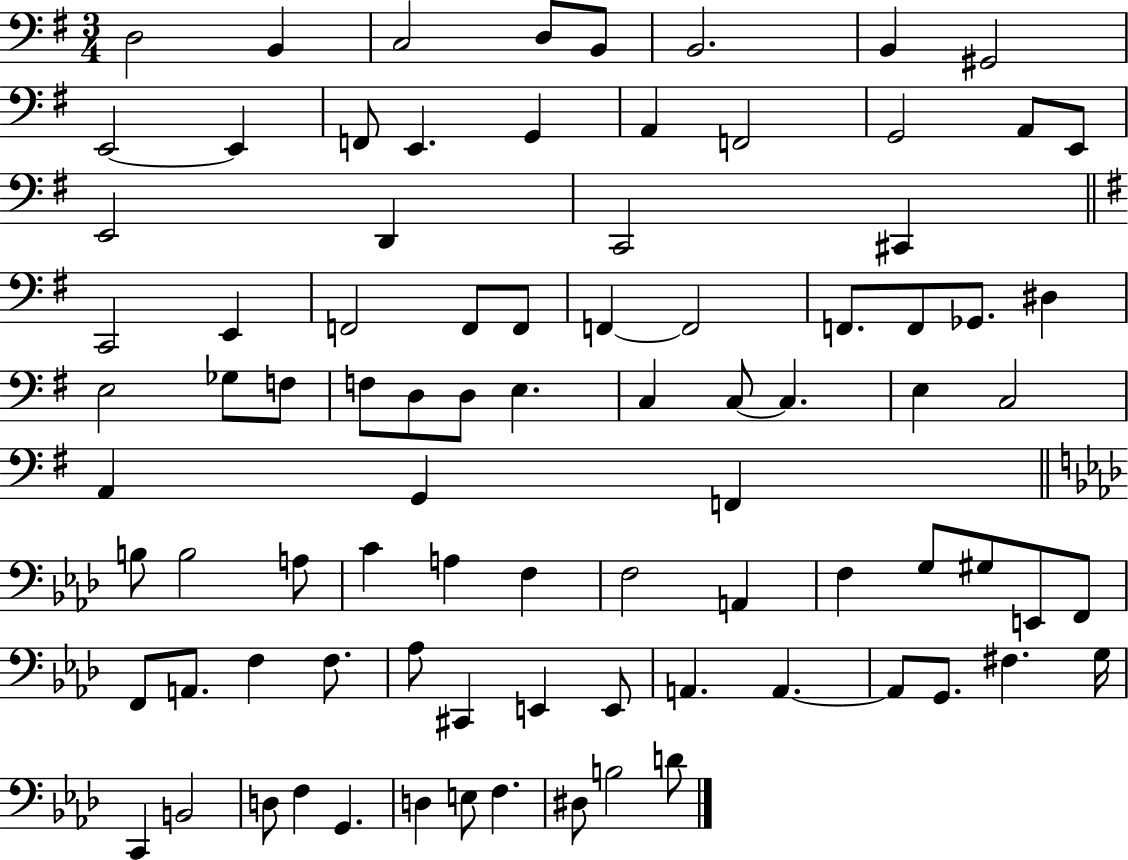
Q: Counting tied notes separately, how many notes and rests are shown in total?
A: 86